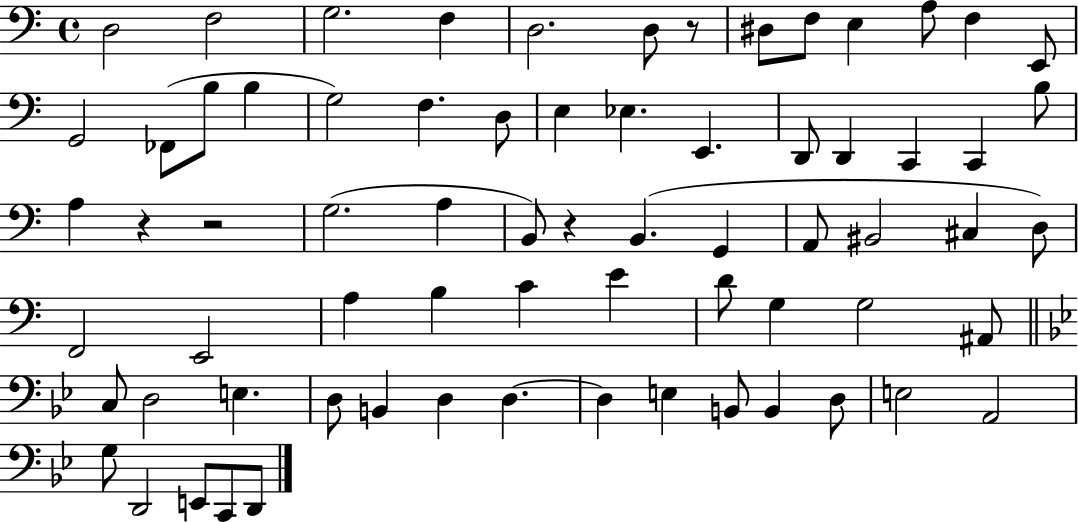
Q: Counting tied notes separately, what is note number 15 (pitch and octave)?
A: B3